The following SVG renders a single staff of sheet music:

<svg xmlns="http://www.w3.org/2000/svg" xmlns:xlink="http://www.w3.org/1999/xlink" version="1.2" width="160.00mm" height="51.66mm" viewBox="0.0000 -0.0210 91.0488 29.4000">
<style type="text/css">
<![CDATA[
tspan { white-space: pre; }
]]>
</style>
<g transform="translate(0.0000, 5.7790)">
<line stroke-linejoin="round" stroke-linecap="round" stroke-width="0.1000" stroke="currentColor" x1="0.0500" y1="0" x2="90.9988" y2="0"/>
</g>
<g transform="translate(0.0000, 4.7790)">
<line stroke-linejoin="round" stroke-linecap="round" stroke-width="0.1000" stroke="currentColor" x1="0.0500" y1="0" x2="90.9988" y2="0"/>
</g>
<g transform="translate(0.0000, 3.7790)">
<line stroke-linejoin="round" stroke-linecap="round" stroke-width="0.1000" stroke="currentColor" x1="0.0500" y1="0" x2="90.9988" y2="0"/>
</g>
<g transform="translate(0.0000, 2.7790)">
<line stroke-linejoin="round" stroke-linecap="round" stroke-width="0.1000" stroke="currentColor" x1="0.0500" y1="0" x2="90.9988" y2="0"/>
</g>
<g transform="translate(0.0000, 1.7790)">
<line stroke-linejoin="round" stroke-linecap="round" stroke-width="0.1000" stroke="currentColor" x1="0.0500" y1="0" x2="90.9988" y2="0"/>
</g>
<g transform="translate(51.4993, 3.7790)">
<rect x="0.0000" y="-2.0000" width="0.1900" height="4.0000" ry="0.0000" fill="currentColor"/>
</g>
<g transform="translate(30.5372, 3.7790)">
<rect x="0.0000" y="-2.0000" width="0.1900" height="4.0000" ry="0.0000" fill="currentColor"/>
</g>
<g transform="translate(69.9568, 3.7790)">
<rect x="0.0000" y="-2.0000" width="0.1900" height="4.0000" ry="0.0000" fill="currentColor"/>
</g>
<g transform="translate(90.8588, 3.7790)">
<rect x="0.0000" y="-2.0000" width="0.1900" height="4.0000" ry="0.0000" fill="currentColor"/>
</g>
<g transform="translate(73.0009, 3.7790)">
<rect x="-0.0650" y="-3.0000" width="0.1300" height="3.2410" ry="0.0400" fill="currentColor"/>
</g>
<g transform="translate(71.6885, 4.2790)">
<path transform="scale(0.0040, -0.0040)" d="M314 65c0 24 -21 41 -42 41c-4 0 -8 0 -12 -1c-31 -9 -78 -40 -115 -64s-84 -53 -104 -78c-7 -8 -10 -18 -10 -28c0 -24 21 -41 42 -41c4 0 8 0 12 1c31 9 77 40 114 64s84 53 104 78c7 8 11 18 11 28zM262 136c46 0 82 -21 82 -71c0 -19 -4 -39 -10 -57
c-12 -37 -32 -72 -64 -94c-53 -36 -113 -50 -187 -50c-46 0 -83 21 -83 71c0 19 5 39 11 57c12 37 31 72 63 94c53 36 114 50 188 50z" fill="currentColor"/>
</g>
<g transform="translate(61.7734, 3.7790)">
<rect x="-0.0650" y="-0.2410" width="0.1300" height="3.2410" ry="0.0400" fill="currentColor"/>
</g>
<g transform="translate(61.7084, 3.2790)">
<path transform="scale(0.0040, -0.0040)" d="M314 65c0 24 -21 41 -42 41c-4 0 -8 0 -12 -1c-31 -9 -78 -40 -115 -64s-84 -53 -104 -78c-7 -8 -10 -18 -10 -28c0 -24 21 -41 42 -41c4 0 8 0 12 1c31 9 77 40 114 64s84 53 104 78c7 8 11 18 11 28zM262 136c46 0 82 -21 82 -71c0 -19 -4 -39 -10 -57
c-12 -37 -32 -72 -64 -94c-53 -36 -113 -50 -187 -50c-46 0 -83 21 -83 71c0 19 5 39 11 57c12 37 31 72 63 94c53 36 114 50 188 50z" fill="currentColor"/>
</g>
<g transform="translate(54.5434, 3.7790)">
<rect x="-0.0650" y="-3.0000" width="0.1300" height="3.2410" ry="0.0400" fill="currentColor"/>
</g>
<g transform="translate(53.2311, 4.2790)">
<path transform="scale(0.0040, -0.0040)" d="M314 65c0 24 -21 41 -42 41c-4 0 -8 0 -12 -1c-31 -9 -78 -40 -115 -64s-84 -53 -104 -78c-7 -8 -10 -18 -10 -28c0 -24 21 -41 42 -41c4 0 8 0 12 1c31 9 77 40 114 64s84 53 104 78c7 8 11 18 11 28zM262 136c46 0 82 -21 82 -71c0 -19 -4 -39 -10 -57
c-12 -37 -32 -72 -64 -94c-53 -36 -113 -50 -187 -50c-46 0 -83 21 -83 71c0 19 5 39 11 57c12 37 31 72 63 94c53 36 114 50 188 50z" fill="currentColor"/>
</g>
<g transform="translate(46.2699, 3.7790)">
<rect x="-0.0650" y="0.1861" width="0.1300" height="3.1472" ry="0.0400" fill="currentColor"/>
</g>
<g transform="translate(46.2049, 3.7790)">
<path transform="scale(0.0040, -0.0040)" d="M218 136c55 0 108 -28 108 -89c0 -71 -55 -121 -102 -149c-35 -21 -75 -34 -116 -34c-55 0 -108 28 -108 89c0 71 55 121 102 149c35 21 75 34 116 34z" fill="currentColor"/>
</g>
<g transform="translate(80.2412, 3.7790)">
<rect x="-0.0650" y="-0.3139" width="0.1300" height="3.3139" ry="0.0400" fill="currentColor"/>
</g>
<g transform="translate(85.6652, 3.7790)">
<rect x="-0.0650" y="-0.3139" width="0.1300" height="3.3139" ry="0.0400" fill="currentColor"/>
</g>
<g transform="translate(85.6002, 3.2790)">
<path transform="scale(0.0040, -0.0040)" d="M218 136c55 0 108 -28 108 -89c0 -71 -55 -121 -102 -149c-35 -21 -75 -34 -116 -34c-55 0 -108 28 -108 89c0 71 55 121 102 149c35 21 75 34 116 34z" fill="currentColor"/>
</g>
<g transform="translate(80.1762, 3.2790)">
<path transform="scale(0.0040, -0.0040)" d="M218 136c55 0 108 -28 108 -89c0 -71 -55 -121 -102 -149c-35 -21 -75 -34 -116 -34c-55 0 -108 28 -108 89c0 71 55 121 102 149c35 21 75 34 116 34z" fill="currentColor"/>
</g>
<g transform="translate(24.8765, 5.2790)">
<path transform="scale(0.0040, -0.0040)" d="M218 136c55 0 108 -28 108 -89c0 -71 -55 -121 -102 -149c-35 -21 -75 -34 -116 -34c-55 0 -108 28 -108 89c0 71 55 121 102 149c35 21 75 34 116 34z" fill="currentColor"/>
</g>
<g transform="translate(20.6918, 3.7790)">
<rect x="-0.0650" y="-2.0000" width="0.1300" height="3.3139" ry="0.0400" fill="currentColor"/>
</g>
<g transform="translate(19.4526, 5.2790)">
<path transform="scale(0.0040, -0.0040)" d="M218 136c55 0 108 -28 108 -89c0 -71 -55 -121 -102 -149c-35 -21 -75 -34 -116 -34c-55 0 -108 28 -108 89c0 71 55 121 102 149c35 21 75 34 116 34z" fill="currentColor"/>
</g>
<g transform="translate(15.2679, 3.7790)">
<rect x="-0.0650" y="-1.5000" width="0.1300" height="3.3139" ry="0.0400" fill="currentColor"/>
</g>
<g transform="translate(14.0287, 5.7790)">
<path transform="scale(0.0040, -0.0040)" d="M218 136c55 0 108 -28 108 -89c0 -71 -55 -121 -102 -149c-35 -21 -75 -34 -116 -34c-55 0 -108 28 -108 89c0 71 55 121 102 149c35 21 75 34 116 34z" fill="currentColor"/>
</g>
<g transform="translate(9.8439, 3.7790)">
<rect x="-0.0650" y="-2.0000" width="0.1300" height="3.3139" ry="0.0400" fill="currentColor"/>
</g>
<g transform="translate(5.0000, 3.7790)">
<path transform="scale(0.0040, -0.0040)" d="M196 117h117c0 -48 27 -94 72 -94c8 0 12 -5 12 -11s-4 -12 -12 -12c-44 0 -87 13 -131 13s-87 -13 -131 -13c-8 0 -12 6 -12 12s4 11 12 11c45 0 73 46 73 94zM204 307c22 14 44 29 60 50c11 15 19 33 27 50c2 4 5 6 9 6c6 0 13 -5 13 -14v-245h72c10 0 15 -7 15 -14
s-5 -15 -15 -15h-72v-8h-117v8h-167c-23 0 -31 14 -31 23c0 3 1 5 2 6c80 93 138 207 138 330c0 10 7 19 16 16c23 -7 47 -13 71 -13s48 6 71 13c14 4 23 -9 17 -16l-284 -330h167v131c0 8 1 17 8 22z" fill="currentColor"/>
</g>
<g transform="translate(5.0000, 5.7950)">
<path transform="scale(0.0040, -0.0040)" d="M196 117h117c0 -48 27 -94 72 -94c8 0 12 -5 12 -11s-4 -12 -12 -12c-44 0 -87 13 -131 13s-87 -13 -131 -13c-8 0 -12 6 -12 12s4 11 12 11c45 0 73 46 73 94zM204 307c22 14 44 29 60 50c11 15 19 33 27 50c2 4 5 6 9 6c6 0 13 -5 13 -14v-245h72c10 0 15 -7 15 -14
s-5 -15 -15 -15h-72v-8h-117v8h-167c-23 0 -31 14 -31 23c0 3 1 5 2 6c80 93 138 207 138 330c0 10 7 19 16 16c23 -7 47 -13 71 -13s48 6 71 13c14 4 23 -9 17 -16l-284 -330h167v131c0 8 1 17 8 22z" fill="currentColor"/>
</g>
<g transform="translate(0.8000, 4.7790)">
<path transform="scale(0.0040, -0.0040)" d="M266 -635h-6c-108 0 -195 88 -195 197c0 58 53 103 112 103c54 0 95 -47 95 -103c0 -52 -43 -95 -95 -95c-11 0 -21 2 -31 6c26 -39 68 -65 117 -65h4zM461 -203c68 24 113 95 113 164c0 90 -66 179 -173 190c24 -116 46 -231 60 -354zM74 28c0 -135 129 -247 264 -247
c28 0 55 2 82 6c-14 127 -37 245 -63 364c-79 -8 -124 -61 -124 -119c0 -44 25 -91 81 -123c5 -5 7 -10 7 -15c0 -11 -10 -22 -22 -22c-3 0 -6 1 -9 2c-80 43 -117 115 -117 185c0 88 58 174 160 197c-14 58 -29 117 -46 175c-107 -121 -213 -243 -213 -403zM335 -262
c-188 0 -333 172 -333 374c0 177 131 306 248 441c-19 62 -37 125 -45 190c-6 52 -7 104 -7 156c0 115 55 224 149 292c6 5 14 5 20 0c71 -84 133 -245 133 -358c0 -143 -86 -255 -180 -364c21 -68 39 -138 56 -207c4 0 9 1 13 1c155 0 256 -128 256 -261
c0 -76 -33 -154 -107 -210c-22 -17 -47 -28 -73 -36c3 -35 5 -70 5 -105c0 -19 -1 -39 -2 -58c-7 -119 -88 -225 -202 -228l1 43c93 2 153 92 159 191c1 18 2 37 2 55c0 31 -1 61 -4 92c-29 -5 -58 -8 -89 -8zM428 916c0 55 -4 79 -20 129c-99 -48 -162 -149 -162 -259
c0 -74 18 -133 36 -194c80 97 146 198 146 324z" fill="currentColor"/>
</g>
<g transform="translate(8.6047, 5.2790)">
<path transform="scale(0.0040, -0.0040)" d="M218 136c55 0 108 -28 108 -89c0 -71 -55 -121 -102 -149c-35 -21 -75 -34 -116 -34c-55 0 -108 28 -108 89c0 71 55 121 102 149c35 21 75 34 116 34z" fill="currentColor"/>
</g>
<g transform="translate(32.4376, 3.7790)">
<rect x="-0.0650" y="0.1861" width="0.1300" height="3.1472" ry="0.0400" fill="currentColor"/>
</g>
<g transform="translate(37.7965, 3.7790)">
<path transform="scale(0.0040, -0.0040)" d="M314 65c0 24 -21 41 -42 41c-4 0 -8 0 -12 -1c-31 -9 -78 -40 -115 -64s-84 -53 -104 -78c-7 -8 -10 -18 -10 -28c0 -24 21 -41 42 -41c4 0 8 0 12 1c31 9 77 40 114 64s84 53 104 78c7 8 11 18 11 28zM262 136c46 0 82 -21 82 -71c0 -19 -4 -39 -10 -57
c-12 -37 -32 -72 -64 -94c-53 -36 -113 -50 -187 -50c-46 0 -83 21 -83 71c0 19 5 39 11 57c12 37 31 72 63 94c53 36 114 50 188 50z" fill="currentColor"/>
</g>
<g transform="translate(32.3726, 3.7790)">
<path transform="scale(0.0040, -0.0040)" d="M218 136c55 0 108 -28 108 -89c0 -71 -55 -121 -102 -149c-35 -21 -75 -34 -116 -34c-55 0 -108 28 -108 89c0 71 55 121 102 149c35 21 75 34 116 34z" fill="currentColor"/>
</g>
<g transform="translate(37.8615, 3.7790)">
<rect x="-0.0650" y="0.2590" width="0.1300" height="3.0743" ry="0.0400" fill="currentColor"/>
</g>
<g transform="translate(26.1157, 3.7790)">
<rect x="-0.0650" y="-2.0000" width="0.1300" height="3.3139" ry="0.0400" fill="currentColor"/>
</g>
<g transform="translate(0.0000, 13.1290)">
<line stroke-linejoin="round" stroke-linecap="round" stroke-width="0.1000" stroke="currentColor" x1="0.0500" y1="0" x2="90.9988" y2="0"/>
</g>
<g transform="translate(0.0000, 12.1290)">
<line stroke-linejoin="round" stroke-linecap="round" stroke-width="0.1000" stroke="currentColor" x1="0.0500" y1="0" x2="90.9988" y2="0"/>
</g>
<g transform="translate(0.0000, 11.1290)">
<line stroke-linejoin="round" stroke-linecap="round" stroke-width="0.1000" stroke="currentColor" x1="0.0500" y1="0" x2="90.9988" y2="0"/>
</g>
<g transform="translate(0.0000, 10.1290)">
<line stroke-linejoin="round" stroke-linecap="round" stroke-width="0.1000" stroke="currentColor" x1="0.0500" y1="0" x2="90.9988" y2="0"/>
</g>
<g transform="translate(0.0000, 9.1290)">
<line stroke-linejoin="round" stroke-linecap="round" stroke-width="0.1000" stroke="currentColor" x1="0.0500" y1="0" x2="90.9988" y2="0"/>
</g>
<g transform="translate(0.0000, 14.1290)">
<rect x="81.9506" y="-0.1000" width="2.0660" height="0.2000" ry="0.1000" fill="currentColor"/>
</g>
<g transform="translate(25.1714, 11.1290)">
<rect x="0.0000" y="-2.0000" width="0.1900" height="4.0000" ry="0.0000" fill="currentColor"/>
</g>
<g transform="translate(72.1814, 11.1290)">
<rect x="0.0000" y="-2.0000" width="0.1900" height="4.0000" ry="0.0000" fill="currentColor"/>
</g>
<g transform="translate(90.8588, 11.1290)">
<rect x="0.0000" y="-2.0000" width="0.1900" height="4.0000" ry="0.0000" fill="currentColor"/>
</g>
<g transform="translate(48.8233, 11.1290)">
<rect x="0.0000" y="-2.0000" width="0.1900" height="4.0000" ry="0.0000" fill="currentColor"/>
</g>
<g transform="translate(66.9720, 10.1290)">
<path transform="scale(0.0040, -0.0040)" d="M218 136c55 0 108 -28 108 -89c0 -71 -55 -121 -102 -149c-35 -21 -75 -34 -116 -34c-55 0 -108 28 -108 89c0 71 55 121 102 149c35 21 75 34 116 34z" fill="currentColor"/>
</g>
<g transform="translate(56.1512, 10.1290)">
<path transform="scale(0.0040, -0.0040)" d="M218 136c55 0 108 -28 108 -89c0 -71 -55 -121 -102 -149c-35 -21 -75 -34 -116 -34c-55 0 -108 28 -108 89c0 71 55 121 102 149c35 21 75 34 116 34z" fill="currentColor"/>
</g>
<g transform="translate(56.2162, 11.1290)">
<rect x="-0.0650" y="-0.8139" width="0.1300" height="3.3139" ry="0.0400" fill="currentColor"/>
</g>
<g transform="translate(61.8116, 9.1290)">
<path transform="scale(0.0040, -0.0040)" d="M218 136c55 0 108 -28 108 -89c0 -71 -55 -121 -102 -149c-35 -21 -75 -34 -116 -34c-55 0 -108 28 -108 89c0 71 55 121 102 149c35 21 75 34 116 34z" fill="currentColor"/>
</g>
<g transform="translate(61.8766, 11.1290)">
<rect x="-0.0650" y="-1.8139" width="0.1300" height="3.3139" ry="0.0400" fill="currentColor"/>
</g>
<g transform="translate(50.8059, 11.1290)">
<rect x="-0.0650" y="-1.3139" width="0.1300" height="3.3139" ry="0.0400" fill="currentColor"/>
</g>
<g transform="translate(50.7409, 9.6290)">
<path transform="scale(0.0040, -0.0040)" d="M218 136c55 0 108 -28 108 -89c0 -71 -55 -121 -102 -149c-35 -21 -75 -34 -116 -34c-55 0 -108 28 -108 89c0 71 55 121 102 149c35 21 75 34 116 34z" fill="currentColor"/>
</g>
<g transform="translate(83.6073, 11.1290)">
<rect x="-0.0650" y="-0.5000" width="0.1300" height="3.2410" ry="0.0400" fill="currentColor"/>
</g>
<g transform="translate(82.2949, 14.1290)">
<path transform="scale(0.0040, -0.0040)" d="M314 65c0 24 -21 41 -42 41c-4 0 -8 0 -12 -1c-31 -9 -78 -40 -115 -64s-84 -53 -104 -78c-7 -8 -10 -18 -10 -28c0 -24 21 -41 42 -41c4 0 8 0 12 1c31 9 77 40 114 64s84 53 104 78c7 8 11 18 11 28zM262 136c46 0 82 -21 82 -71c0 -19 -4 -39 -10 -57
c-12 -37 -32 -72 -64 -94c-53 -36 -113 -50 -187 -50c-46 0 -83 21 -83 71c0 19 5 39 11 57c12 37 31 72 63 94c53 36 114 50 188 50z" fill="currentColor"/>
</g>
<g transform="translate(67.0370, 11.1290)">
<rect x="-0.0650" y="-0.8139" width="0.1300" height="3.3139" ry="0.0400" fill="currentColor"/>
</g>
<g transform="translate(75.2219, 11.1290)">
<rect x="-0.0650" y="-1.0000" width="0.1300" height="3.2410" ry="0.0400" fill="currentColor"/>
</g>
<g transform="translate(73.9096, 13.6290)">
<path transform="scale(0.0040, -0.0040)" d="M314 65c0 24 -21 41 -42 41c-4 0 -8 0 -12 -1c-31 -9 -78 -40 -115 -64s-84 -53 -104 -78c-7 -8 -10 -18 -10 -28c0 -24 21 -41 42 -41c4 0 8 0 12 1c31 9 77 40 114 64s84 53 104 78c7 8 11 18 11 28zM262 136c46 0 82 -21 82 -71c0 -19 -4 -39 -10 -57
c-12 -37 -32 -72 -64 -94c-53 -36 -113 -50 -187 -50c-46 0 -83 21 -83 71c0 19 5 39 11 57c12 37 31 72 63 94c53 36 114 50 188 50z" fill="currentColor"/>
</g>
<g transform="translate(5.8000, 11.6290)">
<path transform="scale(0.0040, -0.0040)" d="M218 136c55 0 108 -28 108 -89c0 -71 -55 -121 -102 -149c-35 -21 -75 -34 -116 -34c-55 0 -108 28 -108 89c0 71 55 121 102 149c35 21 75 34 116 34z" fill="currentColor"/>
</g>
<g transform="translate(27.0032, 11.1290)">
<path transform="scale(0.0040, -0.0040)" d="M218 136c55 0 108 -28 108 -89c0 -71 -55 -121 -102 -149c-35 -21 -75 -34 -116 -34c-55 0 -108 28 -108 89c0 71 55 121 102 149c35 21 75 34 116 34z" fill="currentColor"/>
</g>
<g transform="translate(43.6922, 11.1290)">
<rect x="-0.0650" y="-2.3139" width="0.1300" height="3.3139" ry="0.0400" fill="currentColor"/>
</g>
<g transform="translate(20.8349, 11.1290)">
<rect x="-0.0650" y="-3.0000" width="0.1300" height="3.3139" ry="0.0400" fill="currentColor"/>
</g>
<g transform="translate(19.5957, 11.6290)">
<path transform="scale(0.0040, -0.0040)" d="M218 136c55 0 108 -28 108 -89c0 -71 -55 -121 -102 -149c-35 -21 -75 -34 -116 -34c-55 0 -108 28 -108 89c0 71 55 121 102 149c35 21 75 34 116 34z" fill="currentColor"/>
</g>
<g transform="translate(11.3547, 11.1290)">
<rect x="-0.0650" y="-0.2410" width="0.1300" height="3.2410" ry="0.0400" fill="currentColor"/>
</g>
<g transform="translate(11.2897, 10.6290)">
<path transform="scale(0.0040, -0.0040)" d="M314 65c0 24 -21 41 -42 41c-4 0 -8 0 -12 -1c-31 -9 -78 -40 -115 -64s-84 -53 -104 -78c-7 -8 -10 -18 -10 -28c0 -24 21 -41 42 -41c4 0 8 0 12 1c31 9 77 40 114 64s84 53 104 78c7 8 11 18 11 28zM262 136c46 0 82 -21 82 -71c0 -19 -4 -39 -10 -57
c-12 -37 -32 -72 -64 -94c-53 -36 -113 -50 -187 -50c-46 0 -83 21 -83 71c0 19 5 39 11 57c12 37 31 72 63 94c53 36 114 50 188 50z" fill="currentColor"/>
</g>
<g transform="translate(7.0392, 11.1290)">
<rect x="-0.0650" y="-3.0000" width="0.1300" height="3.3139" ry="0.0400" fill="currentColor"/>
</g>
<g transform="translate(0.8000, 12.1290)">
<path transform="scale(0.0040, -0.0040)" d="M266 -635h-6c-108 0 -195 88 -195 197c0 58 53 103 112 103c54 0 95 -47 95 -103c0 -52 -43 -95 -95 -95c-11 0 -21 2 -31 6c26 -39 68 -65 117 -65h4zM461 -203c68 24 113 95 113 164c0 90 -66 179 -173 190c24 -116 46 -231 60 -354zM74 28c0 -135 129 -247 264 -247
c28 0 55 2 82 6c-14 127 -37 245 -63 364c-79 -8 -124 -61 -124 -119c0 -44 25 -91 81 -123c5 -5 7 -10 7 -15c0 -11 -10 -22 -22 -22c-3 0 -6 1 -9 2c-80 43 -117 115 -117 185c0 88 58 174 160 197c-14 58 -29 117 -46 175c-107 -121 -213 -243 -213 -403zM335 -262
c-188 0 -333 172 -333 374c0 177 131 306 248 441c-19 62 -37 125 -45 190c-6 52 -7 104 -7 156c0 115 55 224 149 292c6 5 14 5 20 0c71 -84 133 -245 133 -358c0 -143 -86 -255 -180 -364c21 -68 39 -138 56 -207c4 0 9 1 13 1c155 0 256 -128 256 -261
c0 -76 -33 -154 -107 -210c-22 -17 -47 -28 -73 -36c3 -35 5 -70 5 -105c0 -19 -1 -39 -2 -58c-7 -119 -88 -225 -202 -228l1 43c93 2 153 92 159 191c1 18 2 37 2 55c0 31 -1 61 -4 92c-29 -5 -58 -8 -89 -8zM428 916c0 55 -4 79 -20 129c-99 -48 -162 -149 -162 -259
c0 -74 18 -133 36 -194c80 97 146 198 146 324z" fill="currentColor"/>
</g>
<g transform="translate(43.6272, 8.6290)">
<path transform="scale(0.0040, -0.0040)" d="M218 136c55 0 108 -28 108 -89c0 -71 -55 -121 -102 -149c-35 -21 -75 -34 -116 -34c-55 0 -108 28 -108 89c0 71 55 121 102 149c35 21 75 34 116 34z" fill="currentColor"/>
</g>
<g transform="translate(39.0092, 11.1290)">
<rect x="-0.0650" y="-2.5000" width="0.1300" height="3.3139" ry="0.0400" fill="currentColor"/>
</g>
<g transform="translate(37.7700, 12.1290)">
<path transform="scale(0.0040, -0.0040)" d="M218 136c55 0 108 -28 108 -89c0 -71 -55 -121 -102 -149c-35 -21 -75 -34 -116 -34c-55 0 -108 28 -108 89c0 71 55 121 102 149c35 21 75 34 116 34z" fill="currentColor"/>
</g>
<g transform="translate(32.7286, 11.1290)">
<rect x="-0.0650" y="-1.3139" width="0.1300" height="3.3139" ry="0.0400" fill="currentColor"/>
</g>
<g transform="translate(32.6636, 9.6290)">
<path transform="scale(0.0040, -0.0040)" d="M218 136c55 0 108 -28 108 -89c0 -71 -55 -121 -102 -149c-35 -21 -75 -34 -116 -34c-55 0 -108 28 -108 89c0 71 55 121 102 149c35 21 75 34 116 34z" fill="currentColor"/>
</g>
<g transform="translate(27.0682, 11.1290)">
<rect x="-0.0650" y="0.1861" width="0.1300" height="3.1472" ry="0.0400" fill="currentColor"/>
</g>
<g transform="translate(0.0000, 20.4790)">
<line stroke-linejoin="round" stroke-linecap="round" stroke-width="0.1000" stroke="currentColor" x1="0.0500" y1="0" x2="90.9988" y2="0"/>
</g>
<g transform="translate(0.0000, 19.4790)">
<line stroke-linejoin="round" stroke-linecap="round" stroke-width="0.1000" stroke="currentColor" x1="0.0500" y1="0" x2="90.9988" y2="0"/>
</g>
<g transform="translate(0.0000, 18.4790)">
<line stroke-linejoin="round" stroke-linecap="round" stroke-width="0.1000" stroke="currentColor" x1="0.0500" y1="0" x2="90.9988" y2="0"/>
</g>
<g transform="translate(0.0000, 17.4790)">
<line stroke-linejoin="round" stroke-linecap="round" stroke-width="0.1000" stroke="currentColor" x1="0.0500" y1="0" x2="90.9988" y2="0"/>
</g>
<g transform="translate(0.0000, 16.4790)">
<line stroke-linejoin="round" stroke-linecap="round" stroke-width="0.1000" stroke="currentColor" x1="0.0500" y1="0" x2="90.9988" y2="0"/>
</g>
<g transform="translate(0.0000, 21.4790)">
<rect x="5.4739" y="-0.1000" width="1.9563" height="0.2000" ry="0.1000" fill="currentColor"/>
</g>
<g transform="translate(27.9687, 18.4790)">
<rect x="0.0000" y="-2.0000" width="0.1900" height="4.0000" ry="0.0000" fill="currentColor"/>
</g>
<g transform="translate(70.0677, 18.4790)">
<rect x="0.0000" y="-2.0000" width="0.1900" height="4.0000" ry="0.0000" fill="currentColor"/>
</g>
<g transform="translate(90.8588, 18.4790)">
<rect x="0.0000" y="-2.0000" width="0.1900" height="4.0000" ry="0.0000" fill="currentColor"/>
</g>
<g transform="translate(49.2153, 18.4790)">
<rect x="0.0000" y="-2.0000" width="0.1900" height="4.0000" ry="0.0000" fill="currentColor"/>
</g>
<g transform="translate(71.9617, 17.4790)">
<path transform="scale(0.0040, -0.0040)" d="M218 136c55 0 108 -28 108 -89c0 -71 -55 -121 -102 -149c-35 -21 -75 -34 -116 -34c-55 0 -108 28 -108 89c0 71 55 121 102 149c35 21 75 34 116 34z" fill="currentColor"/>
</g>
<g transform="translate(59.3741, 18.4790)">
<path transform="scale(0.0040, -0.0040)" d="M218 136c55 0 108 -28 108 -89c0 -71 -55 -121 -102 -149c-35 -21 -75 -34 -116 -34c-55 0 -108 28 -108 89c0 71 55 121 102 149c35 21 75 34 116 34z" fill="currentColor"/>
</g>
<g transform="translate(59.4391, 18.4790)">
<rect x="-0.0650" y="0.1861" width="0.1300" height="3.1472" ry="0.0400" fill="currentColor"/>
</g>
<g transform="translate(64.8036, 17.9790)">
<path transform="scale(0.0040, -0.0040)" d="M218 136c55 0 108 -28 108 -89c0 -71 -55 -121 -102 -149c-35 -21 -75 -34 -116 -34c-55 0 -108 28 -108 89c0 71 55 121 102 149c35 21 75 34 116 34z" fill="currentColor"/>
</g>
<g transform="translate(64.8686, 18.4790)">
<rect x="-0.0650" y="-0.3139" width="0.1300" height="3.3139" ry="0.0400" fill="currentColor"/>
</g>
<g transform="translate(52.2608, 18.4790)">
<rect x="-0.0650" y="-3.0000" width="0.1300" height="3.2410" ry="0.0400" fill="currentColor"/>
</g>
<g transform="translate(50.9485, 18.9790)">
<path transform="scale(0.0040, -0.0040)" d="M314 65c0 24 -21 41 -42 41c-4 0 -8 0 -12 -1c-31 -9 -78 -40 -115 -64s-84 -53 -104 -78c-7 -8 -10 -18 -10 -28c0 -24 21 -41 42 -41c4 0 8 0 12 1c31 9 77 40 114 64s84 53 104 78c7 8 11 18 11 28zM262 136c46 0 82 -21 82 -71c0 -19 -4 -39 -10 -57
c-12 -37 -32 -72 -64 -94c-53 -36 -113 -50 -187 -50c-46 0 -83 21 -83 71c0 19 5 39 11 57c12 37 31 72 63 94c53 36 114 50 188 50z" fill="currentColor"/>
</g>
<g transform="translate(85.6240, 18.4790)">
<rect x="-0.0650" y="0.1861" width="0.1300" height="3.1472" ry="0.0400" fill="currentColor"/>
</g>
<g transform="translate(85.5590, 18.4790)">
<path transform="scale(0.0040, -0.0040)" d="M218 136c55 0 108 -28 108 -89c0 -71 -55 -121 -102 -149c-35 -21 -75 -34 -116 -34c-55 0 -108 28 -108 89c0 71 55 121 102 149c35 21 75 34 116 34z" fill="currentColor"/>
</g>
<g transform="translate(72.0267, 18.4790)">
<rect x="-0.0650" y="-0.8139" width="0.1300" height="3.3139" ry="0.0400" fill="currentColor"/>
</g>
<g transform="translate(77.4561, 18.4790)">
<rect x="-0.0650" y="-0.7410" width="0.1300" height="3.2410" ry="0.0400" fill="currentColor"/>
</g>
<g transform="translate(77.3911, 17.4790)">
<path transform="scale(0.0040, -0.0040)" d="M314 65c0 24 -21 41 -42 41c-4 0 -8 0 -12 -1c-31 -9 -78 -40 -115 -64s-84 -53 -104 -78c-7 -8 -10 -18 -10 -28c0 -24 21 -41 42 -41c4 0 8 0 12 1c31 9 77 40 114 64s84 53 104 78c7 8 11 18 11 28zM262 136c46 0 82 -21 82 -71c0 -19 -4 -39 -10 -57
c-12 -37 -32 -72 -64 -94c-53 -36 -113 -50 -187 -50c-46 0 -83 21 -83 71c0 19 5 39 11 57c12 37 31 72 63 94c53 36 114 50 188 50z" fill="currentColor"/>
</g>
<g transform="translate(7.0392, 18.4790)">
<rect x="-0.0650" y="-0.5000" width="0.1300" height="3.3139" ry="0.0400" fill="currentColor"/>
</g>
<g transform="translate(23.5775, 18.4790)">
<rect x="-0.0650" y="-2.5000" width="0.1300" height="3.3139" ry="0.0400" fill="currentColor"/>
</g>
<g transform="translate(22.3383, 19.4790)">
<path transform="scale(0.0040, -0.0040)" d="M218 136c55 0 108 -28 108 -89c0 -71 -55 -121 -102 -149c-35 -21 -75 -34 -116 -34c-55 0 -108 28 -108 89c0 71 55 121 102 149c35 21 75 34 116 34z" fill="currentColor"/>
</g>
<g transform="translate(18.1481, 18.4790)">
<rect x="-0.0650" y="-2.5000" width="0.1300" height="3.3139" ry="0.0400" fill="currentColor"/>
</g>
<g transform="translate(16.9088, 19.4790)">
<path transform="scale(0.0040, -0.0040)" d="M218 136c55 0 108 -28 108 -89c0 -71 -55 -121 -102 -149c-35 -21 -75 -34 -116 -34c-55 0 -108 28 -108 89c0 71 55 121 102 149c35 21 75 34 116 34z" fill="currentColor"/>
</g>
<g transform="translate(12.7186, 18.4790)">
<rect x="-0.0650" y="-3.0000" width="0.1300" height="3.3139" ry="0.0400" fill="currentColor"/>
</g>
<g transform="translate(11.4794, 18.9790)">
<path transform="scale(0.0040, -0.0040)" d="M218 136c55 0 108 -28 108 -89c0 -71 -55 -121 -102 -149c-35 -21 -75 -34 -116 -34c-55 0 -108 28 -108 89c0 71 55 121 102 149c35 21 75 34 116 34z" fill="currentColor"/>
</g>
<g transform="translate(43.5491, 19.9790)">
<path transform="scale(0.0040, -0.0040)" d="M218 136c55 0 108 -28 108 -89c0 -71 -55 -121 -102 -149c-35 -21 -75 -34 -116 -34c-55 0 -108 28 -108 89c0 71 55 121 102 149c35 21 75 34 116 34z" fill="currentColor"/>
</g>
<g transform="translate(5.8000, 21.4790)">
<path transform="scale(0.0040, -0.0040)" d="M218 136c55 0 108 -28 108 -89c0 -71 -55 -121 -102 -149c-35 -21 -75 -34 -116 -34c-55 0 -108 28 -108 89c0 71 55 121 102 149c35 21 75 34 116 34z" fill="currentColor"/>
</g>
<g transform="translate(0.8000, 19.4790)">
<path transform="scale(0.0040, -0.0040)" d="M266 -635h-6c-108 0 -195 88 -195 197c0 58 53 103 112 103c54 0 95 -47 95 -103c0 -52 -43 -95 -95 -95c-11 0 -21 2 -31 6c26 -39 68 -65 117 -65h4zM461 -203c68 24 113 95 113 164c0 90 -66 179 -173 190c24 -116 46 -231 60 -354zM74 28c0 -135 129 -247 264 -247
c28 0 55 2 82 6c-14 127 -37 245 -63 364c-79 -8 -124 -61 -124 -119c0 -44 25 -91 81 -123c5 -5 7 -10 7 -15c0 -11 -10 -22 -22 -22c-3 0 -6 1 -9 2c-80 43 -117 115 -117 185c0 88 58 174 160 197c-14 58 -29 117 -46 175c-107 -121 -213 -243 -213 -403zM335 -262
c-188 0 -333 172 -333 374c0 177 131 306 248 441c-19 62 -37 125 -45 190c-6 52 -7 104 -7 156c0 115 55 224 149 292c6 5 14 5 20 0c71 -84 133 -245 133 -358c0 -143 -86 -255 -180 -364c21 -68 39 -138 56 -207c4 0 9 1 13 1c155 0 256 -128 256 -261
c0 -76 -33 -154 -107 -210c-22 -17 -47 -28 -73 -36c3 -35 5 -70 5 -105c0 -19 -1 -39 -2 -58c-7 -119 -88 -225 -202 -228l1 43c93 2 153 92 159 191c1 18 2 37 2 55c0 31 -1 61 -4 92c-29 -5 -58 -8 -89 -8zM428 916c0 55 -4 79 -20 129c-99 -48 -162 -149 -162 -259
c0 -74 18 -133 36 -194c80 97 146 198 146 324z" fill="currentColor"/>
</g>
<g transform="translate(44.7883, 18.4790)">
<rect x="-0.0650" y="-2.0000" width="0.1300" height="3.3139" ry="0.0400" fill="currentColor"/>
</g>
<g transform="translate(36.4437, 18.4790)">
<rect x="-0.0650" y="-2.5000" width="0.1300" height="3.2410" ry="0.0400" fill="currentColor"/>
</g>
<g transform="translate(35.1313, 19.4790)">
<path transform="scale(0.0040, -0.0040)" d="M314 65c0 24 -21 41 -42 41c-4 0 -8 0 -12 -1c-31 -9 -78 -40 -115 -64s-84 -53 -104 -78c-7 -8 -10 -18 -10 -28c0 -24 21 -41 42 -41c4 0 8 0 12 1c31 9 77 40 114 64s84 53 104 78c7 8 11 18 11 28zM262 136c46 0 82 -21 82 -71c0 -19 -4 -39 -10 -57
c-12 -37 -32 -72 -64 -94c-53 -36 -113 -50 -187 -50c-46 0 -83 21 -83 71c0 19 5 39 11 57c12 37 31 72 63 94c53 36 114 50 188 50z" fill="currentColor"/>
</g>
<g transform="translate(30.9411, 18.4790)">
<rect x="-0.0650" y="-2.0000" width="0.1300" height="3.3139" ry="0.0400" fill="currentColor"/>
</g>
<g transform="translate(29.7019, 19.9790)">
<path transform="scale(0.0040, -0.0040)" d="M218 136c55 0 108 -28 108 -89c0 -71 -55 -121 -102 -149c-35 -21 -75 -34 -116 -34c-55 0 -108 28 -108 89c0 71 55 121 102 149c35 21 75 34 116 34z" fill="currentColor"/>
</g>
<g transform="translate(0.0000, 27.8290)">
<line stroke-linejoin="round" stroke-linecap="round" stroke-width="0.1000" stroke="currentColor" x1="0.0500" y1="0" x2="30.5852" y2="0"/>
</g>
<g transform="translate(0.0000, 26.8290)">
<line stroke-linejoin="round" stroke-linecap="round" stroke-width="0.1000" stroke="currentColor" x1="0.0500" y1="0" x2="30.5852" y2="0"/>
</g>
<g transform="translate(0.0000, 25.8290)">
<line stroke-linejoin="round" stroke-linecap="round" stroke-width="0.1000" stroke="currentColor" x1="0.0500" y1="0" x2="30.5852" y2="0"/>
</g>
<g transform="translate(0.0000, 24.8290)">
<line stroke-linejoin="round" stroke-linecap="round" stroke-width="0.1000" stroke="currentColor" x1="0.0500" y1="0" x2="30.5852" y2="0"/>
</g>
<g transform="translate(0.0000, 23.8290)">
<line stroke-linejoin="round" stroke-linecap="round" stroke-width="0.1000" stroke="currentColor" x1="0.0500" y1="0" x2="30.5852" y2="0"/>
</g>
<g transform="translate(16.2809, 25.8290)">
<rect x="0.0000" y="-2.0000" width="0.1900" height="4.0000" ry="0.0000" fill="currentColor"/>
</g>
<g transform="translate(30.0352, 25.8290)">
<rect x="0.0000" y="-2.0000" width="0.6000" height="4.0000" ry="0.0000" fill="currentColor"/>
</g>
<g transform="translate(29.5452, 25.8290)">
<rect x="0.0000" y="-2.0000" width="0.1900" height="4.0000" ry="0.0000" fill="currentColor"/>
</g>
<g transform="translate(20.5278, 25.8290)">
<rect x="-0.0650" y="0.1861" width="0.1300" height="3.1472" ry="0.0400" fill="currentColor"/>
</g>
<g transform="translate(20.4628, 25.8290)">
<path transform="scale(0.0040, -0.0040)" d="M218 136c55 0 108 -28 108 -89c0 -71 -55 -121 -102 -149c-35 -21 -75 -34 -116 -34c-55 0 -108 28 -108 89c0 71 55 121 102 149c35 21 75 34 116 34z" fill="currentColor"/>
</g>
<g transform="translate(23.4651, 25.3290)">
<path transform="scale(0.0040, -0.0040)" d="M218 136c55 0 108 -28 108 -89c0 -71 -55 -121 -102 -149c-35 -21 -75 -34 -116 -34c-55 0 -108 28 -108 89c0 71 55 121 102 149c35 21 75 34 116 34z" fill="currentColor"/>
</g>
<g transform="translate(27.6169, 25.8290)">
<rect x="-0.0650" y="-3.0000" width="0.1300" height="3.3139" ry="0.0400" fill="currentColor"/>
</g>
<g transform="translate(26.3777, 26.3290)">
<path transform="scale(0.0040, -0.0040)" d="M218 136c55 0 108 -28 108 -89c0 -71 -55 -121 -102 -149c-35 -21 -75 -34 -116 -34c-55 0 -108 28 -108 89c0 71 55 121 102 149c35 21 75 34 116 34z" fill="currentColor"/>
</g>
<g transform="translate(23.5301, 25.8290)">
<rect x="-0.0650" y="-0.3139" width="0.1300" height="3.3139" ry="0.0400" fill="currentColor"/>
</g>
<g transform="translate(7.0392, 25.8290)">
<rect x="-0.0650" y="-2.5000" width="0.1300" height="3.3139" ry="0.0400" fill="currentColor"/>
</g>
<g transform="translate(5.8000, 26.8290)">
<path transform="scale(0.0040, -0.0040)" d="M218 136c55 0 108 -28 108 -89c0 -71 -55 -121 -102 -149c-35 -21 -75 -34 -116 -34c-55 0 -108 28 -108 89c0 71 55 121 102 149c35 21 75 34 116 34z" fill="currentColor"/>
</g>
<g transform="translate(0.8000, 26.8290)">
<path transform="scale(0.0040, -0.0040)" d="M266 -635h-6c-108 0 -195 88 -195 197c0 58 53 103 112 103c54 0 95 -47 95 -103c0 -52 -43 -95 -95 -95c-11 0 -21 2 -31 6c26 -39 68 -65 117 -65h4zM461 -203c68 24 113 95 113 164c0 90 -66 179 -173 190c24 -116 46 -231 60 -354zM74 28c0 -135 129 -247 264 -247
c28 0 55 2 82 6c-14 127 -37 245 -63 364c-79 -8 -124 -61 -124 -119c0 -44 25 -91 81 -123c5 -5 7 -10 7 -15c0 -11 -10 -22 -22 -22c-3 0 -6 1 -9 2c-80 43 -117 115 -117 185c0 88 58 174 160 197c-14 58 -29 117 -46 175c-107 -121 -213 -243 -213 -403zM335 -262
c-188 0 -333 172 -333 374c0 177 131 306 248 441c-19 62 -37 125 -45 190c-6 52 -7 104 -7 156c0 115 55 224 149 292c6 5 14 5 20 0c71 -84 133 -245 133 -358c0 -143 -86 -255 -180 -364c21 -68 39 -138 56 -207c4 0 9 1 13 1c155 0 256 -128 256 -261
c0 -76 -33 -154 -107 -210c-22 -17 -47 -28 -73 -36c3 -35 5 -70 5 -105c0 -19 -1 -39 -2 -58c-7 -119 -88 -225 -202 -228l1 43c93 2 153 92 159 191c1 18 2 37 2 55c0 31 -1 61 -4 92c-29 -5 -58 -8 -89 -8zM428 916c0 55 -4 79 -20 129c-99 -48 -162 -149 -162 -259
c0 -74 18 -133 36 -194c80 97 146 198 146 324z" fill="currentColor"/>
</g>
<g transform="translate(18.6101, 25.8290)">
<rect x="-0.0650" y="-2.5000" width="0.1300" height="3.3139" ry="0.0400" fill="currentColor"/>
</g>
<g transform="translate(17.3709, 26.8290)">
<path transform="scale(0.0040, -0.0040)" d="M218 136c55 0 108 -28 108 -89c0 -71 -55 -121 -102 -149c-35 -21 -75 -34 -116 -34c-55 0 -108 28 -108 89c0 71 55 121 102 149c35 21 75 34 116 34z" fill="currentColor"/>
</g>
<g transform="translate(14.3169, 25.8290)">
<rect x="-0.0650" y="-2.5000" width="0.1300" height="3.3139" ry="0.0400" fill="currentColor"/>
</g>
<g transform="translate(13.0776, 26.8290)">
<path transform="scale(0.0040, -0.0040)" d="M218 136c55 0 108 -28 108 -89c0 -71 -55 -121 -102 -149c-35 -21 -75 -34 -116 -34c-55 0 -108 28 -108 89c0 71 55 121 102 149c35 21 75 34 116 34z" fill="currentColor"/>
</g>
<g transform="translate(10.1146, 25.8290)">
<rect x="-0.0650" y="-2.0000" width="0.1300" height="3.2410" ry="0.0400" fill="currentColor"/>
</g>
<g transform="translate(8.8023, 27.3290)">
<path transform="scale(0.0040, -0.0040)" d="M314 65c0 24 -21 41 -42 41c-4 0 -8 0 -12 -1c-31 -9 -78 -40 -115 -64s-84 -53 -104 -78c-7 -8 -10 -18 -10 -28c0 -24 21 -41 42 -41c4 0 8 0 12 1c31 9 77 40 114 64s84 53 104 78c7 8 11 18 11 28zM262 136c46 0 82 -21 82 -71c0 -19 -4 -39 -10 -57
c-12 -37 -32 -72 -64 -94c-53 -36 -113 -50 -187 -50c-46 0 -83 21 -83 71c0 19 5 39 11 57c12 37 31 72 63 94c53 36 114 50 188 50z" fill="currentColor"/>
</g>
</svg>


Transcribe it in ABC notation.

X:1
T:
M:4/4
L:1/8
K:C
F2 E2 F2 F2 | B2 B4 B2 | A4 c4 | A4 c2 c2 |
A2 c4 A2 | B2 e2 G2 g2 | e2 d2 f2 d2 | D4 C4 |
C2 A2 G2 G2 | F2 G4 F2 | A4 B2 c2 | d2 d4 B2 |
G2 F4 G2 | G2 B2 c2 A2 |]